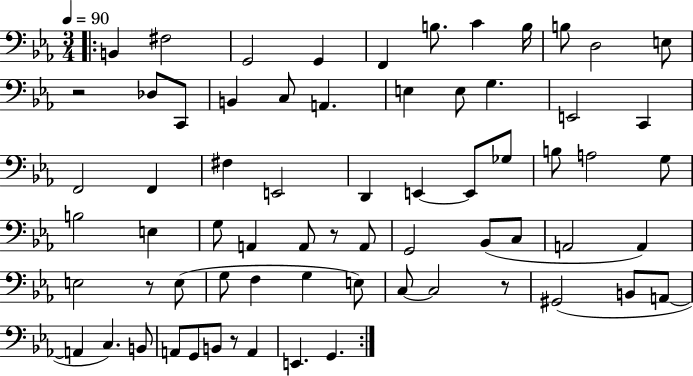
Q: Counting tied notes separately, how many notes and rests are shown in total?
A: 68